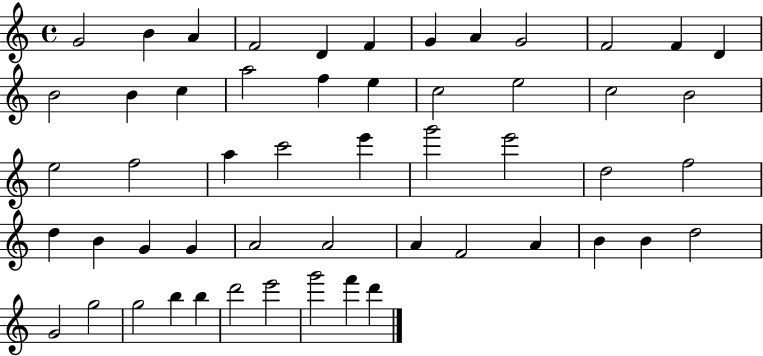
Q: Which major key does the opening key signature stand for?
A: C major